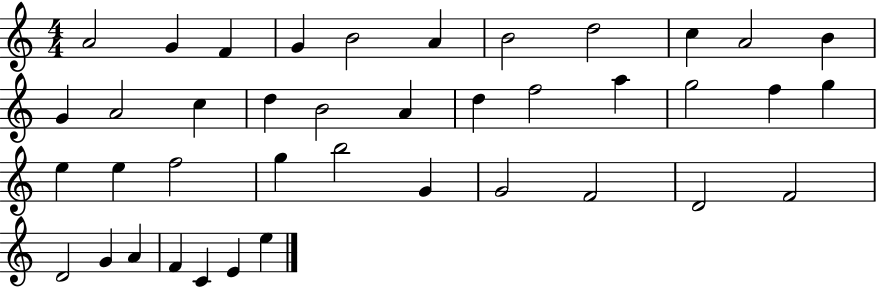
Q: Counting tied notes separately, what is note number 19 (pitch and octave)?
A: F5